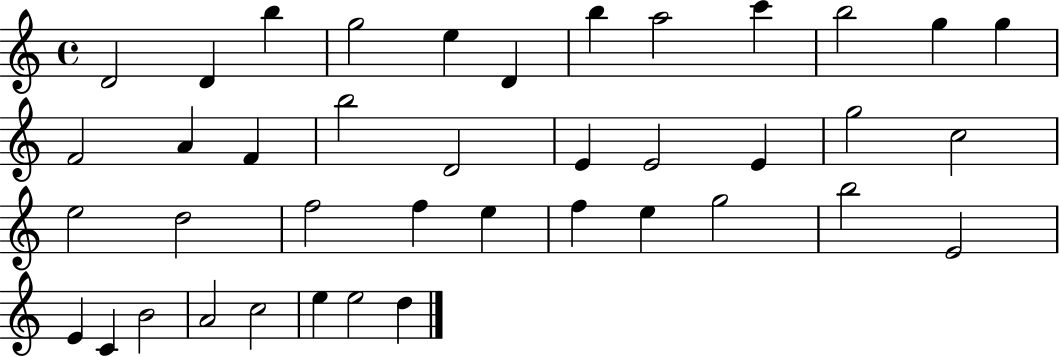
{
  \clef treble
  \time 4/4
  \defaultTimeSignature
  \key c \major
  d'2 d'4 b''4 | g''2 e''4 d'4 | b''4 a''2 c'''4 | b''2 g''4 g''4 | \break f'2 a'4 f'4 | b''2 d'2 | e'4 e'2 e'4 | g''2 c''2 | \break e''2 d''2 | f''2 f''4 e''4 | f''4 e''4 g''2 | b''2 e'2 | \break e'4 c'4 b'2 | a'2 c''2 | e''4 e''2 d''4 | \bar "|."
}